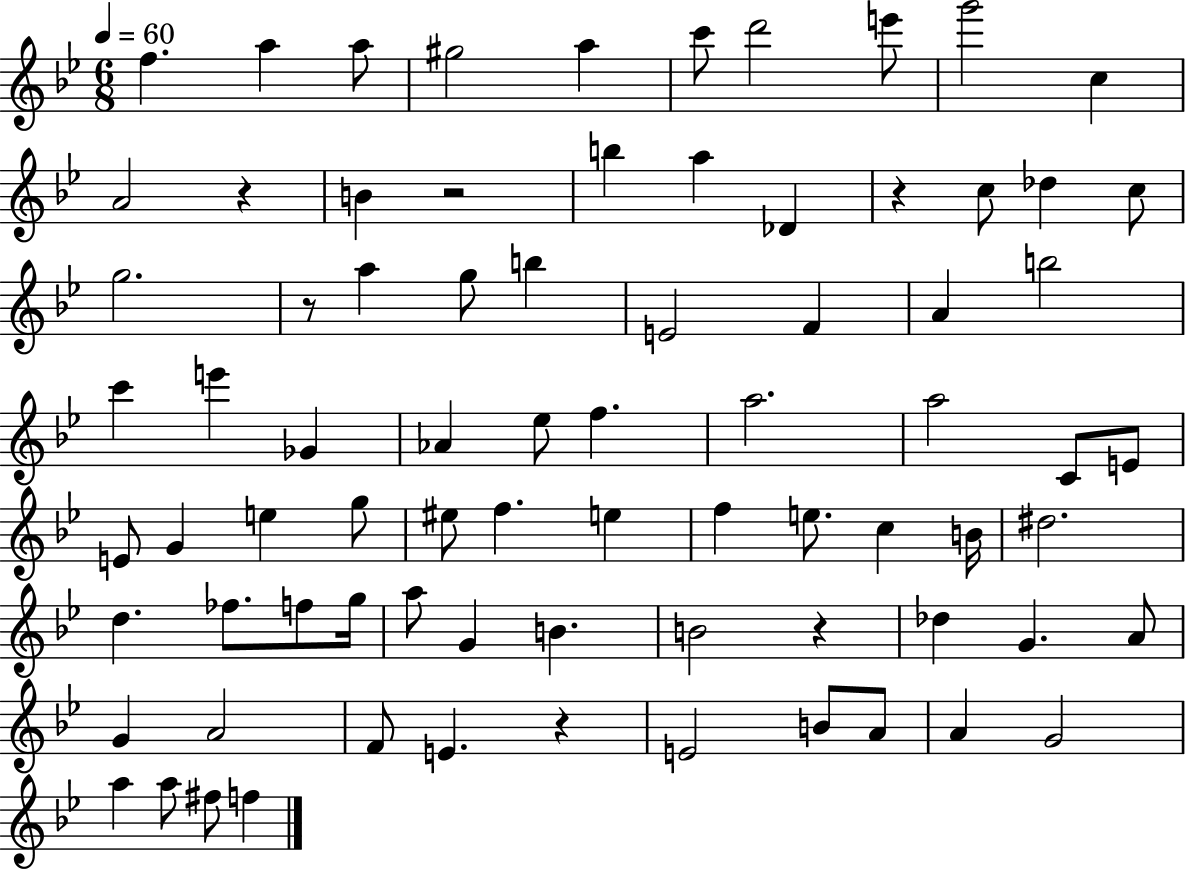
{
  \clef treble
  \numericTimeSignature
  \time 6/8
  \key bes \major
  \tempo 4 = 60
  f''4. a''4 a''8 | gis''2 a''4 | c'''8 d'''2 e'''8 | g'''2 c''4 | \break a'2 r4 | b'4 r2 | b''4 a''4 des'4 | r4 c''8 des''4 c''8 | \break g''2. | r8 a''4 g''8 b''4 | e'2 f'4 | a'4 b''2 | \break c'''4 e'''4 ges'4 | aes'4 ees''8 f''4. | a''2. | a''2 c'8 e'8 | \break e'8 g'4 e''4 g''8 | eis''8 f''4. e''4 | f''4 e''8. c''4 b'16 | dis''2. | \break d''4. fes''8. f''8 g''16 | a''8 g'4 b'4. | b'2 r4 | des''4 g'4. a'8 | \break g'4 a'2 | f'8 e'4. r4 | e'2 b'8 a'8 | a'4 g'2 | \break a''4 a''8 fis''8 f''4 | \bar "|."
}